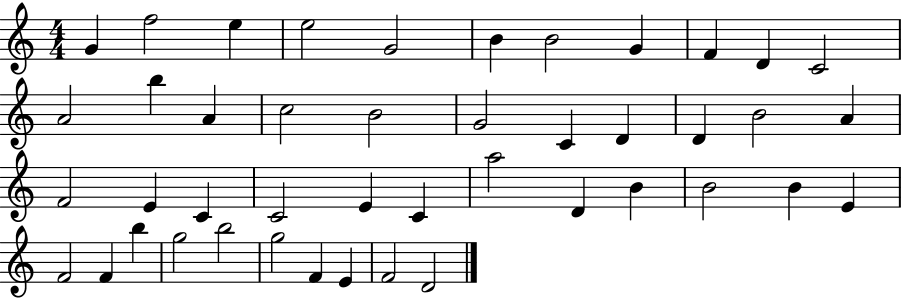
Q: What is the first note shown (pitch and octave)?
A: G4